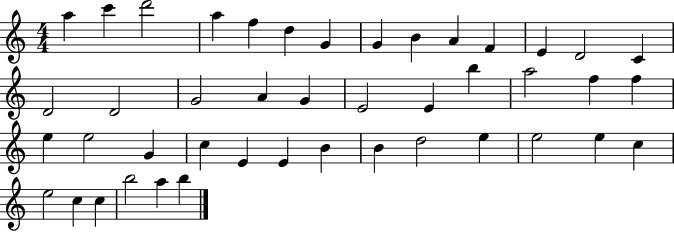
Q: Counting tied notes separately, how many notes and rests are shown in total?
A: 44